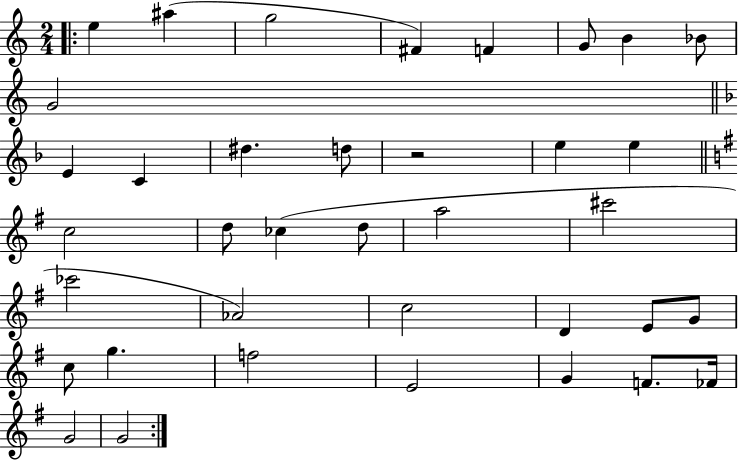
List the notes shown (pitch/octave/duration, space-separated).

E5/q A#5/q G5/h F#4/q F4/q G4/e B4/q Bb4/e G4/h E4/q C4/q D#5/q. D5/e R/h E5/q E5/q C5/h D5/e Cb5/q D5/e A5/h C#6/h Cb6/h Ab4/h C5/h D4/q E4/e G4/e C5/e G5/q. F5/h E4/h G4/q F4/e. Fb4/s G4/h G4/h